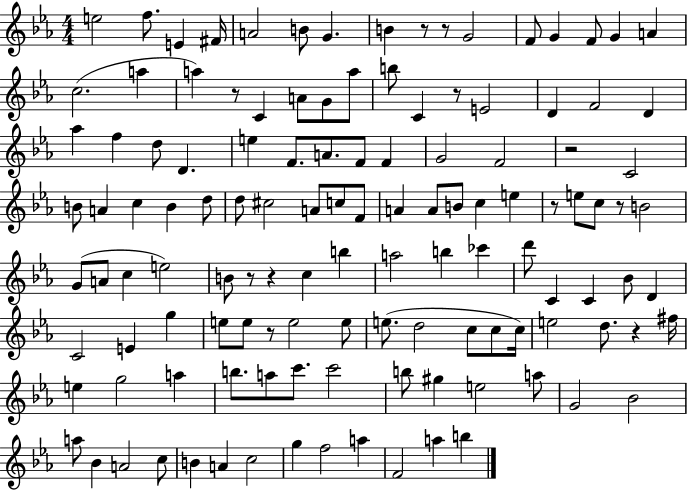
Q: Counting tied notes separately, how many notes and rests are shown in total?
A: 124